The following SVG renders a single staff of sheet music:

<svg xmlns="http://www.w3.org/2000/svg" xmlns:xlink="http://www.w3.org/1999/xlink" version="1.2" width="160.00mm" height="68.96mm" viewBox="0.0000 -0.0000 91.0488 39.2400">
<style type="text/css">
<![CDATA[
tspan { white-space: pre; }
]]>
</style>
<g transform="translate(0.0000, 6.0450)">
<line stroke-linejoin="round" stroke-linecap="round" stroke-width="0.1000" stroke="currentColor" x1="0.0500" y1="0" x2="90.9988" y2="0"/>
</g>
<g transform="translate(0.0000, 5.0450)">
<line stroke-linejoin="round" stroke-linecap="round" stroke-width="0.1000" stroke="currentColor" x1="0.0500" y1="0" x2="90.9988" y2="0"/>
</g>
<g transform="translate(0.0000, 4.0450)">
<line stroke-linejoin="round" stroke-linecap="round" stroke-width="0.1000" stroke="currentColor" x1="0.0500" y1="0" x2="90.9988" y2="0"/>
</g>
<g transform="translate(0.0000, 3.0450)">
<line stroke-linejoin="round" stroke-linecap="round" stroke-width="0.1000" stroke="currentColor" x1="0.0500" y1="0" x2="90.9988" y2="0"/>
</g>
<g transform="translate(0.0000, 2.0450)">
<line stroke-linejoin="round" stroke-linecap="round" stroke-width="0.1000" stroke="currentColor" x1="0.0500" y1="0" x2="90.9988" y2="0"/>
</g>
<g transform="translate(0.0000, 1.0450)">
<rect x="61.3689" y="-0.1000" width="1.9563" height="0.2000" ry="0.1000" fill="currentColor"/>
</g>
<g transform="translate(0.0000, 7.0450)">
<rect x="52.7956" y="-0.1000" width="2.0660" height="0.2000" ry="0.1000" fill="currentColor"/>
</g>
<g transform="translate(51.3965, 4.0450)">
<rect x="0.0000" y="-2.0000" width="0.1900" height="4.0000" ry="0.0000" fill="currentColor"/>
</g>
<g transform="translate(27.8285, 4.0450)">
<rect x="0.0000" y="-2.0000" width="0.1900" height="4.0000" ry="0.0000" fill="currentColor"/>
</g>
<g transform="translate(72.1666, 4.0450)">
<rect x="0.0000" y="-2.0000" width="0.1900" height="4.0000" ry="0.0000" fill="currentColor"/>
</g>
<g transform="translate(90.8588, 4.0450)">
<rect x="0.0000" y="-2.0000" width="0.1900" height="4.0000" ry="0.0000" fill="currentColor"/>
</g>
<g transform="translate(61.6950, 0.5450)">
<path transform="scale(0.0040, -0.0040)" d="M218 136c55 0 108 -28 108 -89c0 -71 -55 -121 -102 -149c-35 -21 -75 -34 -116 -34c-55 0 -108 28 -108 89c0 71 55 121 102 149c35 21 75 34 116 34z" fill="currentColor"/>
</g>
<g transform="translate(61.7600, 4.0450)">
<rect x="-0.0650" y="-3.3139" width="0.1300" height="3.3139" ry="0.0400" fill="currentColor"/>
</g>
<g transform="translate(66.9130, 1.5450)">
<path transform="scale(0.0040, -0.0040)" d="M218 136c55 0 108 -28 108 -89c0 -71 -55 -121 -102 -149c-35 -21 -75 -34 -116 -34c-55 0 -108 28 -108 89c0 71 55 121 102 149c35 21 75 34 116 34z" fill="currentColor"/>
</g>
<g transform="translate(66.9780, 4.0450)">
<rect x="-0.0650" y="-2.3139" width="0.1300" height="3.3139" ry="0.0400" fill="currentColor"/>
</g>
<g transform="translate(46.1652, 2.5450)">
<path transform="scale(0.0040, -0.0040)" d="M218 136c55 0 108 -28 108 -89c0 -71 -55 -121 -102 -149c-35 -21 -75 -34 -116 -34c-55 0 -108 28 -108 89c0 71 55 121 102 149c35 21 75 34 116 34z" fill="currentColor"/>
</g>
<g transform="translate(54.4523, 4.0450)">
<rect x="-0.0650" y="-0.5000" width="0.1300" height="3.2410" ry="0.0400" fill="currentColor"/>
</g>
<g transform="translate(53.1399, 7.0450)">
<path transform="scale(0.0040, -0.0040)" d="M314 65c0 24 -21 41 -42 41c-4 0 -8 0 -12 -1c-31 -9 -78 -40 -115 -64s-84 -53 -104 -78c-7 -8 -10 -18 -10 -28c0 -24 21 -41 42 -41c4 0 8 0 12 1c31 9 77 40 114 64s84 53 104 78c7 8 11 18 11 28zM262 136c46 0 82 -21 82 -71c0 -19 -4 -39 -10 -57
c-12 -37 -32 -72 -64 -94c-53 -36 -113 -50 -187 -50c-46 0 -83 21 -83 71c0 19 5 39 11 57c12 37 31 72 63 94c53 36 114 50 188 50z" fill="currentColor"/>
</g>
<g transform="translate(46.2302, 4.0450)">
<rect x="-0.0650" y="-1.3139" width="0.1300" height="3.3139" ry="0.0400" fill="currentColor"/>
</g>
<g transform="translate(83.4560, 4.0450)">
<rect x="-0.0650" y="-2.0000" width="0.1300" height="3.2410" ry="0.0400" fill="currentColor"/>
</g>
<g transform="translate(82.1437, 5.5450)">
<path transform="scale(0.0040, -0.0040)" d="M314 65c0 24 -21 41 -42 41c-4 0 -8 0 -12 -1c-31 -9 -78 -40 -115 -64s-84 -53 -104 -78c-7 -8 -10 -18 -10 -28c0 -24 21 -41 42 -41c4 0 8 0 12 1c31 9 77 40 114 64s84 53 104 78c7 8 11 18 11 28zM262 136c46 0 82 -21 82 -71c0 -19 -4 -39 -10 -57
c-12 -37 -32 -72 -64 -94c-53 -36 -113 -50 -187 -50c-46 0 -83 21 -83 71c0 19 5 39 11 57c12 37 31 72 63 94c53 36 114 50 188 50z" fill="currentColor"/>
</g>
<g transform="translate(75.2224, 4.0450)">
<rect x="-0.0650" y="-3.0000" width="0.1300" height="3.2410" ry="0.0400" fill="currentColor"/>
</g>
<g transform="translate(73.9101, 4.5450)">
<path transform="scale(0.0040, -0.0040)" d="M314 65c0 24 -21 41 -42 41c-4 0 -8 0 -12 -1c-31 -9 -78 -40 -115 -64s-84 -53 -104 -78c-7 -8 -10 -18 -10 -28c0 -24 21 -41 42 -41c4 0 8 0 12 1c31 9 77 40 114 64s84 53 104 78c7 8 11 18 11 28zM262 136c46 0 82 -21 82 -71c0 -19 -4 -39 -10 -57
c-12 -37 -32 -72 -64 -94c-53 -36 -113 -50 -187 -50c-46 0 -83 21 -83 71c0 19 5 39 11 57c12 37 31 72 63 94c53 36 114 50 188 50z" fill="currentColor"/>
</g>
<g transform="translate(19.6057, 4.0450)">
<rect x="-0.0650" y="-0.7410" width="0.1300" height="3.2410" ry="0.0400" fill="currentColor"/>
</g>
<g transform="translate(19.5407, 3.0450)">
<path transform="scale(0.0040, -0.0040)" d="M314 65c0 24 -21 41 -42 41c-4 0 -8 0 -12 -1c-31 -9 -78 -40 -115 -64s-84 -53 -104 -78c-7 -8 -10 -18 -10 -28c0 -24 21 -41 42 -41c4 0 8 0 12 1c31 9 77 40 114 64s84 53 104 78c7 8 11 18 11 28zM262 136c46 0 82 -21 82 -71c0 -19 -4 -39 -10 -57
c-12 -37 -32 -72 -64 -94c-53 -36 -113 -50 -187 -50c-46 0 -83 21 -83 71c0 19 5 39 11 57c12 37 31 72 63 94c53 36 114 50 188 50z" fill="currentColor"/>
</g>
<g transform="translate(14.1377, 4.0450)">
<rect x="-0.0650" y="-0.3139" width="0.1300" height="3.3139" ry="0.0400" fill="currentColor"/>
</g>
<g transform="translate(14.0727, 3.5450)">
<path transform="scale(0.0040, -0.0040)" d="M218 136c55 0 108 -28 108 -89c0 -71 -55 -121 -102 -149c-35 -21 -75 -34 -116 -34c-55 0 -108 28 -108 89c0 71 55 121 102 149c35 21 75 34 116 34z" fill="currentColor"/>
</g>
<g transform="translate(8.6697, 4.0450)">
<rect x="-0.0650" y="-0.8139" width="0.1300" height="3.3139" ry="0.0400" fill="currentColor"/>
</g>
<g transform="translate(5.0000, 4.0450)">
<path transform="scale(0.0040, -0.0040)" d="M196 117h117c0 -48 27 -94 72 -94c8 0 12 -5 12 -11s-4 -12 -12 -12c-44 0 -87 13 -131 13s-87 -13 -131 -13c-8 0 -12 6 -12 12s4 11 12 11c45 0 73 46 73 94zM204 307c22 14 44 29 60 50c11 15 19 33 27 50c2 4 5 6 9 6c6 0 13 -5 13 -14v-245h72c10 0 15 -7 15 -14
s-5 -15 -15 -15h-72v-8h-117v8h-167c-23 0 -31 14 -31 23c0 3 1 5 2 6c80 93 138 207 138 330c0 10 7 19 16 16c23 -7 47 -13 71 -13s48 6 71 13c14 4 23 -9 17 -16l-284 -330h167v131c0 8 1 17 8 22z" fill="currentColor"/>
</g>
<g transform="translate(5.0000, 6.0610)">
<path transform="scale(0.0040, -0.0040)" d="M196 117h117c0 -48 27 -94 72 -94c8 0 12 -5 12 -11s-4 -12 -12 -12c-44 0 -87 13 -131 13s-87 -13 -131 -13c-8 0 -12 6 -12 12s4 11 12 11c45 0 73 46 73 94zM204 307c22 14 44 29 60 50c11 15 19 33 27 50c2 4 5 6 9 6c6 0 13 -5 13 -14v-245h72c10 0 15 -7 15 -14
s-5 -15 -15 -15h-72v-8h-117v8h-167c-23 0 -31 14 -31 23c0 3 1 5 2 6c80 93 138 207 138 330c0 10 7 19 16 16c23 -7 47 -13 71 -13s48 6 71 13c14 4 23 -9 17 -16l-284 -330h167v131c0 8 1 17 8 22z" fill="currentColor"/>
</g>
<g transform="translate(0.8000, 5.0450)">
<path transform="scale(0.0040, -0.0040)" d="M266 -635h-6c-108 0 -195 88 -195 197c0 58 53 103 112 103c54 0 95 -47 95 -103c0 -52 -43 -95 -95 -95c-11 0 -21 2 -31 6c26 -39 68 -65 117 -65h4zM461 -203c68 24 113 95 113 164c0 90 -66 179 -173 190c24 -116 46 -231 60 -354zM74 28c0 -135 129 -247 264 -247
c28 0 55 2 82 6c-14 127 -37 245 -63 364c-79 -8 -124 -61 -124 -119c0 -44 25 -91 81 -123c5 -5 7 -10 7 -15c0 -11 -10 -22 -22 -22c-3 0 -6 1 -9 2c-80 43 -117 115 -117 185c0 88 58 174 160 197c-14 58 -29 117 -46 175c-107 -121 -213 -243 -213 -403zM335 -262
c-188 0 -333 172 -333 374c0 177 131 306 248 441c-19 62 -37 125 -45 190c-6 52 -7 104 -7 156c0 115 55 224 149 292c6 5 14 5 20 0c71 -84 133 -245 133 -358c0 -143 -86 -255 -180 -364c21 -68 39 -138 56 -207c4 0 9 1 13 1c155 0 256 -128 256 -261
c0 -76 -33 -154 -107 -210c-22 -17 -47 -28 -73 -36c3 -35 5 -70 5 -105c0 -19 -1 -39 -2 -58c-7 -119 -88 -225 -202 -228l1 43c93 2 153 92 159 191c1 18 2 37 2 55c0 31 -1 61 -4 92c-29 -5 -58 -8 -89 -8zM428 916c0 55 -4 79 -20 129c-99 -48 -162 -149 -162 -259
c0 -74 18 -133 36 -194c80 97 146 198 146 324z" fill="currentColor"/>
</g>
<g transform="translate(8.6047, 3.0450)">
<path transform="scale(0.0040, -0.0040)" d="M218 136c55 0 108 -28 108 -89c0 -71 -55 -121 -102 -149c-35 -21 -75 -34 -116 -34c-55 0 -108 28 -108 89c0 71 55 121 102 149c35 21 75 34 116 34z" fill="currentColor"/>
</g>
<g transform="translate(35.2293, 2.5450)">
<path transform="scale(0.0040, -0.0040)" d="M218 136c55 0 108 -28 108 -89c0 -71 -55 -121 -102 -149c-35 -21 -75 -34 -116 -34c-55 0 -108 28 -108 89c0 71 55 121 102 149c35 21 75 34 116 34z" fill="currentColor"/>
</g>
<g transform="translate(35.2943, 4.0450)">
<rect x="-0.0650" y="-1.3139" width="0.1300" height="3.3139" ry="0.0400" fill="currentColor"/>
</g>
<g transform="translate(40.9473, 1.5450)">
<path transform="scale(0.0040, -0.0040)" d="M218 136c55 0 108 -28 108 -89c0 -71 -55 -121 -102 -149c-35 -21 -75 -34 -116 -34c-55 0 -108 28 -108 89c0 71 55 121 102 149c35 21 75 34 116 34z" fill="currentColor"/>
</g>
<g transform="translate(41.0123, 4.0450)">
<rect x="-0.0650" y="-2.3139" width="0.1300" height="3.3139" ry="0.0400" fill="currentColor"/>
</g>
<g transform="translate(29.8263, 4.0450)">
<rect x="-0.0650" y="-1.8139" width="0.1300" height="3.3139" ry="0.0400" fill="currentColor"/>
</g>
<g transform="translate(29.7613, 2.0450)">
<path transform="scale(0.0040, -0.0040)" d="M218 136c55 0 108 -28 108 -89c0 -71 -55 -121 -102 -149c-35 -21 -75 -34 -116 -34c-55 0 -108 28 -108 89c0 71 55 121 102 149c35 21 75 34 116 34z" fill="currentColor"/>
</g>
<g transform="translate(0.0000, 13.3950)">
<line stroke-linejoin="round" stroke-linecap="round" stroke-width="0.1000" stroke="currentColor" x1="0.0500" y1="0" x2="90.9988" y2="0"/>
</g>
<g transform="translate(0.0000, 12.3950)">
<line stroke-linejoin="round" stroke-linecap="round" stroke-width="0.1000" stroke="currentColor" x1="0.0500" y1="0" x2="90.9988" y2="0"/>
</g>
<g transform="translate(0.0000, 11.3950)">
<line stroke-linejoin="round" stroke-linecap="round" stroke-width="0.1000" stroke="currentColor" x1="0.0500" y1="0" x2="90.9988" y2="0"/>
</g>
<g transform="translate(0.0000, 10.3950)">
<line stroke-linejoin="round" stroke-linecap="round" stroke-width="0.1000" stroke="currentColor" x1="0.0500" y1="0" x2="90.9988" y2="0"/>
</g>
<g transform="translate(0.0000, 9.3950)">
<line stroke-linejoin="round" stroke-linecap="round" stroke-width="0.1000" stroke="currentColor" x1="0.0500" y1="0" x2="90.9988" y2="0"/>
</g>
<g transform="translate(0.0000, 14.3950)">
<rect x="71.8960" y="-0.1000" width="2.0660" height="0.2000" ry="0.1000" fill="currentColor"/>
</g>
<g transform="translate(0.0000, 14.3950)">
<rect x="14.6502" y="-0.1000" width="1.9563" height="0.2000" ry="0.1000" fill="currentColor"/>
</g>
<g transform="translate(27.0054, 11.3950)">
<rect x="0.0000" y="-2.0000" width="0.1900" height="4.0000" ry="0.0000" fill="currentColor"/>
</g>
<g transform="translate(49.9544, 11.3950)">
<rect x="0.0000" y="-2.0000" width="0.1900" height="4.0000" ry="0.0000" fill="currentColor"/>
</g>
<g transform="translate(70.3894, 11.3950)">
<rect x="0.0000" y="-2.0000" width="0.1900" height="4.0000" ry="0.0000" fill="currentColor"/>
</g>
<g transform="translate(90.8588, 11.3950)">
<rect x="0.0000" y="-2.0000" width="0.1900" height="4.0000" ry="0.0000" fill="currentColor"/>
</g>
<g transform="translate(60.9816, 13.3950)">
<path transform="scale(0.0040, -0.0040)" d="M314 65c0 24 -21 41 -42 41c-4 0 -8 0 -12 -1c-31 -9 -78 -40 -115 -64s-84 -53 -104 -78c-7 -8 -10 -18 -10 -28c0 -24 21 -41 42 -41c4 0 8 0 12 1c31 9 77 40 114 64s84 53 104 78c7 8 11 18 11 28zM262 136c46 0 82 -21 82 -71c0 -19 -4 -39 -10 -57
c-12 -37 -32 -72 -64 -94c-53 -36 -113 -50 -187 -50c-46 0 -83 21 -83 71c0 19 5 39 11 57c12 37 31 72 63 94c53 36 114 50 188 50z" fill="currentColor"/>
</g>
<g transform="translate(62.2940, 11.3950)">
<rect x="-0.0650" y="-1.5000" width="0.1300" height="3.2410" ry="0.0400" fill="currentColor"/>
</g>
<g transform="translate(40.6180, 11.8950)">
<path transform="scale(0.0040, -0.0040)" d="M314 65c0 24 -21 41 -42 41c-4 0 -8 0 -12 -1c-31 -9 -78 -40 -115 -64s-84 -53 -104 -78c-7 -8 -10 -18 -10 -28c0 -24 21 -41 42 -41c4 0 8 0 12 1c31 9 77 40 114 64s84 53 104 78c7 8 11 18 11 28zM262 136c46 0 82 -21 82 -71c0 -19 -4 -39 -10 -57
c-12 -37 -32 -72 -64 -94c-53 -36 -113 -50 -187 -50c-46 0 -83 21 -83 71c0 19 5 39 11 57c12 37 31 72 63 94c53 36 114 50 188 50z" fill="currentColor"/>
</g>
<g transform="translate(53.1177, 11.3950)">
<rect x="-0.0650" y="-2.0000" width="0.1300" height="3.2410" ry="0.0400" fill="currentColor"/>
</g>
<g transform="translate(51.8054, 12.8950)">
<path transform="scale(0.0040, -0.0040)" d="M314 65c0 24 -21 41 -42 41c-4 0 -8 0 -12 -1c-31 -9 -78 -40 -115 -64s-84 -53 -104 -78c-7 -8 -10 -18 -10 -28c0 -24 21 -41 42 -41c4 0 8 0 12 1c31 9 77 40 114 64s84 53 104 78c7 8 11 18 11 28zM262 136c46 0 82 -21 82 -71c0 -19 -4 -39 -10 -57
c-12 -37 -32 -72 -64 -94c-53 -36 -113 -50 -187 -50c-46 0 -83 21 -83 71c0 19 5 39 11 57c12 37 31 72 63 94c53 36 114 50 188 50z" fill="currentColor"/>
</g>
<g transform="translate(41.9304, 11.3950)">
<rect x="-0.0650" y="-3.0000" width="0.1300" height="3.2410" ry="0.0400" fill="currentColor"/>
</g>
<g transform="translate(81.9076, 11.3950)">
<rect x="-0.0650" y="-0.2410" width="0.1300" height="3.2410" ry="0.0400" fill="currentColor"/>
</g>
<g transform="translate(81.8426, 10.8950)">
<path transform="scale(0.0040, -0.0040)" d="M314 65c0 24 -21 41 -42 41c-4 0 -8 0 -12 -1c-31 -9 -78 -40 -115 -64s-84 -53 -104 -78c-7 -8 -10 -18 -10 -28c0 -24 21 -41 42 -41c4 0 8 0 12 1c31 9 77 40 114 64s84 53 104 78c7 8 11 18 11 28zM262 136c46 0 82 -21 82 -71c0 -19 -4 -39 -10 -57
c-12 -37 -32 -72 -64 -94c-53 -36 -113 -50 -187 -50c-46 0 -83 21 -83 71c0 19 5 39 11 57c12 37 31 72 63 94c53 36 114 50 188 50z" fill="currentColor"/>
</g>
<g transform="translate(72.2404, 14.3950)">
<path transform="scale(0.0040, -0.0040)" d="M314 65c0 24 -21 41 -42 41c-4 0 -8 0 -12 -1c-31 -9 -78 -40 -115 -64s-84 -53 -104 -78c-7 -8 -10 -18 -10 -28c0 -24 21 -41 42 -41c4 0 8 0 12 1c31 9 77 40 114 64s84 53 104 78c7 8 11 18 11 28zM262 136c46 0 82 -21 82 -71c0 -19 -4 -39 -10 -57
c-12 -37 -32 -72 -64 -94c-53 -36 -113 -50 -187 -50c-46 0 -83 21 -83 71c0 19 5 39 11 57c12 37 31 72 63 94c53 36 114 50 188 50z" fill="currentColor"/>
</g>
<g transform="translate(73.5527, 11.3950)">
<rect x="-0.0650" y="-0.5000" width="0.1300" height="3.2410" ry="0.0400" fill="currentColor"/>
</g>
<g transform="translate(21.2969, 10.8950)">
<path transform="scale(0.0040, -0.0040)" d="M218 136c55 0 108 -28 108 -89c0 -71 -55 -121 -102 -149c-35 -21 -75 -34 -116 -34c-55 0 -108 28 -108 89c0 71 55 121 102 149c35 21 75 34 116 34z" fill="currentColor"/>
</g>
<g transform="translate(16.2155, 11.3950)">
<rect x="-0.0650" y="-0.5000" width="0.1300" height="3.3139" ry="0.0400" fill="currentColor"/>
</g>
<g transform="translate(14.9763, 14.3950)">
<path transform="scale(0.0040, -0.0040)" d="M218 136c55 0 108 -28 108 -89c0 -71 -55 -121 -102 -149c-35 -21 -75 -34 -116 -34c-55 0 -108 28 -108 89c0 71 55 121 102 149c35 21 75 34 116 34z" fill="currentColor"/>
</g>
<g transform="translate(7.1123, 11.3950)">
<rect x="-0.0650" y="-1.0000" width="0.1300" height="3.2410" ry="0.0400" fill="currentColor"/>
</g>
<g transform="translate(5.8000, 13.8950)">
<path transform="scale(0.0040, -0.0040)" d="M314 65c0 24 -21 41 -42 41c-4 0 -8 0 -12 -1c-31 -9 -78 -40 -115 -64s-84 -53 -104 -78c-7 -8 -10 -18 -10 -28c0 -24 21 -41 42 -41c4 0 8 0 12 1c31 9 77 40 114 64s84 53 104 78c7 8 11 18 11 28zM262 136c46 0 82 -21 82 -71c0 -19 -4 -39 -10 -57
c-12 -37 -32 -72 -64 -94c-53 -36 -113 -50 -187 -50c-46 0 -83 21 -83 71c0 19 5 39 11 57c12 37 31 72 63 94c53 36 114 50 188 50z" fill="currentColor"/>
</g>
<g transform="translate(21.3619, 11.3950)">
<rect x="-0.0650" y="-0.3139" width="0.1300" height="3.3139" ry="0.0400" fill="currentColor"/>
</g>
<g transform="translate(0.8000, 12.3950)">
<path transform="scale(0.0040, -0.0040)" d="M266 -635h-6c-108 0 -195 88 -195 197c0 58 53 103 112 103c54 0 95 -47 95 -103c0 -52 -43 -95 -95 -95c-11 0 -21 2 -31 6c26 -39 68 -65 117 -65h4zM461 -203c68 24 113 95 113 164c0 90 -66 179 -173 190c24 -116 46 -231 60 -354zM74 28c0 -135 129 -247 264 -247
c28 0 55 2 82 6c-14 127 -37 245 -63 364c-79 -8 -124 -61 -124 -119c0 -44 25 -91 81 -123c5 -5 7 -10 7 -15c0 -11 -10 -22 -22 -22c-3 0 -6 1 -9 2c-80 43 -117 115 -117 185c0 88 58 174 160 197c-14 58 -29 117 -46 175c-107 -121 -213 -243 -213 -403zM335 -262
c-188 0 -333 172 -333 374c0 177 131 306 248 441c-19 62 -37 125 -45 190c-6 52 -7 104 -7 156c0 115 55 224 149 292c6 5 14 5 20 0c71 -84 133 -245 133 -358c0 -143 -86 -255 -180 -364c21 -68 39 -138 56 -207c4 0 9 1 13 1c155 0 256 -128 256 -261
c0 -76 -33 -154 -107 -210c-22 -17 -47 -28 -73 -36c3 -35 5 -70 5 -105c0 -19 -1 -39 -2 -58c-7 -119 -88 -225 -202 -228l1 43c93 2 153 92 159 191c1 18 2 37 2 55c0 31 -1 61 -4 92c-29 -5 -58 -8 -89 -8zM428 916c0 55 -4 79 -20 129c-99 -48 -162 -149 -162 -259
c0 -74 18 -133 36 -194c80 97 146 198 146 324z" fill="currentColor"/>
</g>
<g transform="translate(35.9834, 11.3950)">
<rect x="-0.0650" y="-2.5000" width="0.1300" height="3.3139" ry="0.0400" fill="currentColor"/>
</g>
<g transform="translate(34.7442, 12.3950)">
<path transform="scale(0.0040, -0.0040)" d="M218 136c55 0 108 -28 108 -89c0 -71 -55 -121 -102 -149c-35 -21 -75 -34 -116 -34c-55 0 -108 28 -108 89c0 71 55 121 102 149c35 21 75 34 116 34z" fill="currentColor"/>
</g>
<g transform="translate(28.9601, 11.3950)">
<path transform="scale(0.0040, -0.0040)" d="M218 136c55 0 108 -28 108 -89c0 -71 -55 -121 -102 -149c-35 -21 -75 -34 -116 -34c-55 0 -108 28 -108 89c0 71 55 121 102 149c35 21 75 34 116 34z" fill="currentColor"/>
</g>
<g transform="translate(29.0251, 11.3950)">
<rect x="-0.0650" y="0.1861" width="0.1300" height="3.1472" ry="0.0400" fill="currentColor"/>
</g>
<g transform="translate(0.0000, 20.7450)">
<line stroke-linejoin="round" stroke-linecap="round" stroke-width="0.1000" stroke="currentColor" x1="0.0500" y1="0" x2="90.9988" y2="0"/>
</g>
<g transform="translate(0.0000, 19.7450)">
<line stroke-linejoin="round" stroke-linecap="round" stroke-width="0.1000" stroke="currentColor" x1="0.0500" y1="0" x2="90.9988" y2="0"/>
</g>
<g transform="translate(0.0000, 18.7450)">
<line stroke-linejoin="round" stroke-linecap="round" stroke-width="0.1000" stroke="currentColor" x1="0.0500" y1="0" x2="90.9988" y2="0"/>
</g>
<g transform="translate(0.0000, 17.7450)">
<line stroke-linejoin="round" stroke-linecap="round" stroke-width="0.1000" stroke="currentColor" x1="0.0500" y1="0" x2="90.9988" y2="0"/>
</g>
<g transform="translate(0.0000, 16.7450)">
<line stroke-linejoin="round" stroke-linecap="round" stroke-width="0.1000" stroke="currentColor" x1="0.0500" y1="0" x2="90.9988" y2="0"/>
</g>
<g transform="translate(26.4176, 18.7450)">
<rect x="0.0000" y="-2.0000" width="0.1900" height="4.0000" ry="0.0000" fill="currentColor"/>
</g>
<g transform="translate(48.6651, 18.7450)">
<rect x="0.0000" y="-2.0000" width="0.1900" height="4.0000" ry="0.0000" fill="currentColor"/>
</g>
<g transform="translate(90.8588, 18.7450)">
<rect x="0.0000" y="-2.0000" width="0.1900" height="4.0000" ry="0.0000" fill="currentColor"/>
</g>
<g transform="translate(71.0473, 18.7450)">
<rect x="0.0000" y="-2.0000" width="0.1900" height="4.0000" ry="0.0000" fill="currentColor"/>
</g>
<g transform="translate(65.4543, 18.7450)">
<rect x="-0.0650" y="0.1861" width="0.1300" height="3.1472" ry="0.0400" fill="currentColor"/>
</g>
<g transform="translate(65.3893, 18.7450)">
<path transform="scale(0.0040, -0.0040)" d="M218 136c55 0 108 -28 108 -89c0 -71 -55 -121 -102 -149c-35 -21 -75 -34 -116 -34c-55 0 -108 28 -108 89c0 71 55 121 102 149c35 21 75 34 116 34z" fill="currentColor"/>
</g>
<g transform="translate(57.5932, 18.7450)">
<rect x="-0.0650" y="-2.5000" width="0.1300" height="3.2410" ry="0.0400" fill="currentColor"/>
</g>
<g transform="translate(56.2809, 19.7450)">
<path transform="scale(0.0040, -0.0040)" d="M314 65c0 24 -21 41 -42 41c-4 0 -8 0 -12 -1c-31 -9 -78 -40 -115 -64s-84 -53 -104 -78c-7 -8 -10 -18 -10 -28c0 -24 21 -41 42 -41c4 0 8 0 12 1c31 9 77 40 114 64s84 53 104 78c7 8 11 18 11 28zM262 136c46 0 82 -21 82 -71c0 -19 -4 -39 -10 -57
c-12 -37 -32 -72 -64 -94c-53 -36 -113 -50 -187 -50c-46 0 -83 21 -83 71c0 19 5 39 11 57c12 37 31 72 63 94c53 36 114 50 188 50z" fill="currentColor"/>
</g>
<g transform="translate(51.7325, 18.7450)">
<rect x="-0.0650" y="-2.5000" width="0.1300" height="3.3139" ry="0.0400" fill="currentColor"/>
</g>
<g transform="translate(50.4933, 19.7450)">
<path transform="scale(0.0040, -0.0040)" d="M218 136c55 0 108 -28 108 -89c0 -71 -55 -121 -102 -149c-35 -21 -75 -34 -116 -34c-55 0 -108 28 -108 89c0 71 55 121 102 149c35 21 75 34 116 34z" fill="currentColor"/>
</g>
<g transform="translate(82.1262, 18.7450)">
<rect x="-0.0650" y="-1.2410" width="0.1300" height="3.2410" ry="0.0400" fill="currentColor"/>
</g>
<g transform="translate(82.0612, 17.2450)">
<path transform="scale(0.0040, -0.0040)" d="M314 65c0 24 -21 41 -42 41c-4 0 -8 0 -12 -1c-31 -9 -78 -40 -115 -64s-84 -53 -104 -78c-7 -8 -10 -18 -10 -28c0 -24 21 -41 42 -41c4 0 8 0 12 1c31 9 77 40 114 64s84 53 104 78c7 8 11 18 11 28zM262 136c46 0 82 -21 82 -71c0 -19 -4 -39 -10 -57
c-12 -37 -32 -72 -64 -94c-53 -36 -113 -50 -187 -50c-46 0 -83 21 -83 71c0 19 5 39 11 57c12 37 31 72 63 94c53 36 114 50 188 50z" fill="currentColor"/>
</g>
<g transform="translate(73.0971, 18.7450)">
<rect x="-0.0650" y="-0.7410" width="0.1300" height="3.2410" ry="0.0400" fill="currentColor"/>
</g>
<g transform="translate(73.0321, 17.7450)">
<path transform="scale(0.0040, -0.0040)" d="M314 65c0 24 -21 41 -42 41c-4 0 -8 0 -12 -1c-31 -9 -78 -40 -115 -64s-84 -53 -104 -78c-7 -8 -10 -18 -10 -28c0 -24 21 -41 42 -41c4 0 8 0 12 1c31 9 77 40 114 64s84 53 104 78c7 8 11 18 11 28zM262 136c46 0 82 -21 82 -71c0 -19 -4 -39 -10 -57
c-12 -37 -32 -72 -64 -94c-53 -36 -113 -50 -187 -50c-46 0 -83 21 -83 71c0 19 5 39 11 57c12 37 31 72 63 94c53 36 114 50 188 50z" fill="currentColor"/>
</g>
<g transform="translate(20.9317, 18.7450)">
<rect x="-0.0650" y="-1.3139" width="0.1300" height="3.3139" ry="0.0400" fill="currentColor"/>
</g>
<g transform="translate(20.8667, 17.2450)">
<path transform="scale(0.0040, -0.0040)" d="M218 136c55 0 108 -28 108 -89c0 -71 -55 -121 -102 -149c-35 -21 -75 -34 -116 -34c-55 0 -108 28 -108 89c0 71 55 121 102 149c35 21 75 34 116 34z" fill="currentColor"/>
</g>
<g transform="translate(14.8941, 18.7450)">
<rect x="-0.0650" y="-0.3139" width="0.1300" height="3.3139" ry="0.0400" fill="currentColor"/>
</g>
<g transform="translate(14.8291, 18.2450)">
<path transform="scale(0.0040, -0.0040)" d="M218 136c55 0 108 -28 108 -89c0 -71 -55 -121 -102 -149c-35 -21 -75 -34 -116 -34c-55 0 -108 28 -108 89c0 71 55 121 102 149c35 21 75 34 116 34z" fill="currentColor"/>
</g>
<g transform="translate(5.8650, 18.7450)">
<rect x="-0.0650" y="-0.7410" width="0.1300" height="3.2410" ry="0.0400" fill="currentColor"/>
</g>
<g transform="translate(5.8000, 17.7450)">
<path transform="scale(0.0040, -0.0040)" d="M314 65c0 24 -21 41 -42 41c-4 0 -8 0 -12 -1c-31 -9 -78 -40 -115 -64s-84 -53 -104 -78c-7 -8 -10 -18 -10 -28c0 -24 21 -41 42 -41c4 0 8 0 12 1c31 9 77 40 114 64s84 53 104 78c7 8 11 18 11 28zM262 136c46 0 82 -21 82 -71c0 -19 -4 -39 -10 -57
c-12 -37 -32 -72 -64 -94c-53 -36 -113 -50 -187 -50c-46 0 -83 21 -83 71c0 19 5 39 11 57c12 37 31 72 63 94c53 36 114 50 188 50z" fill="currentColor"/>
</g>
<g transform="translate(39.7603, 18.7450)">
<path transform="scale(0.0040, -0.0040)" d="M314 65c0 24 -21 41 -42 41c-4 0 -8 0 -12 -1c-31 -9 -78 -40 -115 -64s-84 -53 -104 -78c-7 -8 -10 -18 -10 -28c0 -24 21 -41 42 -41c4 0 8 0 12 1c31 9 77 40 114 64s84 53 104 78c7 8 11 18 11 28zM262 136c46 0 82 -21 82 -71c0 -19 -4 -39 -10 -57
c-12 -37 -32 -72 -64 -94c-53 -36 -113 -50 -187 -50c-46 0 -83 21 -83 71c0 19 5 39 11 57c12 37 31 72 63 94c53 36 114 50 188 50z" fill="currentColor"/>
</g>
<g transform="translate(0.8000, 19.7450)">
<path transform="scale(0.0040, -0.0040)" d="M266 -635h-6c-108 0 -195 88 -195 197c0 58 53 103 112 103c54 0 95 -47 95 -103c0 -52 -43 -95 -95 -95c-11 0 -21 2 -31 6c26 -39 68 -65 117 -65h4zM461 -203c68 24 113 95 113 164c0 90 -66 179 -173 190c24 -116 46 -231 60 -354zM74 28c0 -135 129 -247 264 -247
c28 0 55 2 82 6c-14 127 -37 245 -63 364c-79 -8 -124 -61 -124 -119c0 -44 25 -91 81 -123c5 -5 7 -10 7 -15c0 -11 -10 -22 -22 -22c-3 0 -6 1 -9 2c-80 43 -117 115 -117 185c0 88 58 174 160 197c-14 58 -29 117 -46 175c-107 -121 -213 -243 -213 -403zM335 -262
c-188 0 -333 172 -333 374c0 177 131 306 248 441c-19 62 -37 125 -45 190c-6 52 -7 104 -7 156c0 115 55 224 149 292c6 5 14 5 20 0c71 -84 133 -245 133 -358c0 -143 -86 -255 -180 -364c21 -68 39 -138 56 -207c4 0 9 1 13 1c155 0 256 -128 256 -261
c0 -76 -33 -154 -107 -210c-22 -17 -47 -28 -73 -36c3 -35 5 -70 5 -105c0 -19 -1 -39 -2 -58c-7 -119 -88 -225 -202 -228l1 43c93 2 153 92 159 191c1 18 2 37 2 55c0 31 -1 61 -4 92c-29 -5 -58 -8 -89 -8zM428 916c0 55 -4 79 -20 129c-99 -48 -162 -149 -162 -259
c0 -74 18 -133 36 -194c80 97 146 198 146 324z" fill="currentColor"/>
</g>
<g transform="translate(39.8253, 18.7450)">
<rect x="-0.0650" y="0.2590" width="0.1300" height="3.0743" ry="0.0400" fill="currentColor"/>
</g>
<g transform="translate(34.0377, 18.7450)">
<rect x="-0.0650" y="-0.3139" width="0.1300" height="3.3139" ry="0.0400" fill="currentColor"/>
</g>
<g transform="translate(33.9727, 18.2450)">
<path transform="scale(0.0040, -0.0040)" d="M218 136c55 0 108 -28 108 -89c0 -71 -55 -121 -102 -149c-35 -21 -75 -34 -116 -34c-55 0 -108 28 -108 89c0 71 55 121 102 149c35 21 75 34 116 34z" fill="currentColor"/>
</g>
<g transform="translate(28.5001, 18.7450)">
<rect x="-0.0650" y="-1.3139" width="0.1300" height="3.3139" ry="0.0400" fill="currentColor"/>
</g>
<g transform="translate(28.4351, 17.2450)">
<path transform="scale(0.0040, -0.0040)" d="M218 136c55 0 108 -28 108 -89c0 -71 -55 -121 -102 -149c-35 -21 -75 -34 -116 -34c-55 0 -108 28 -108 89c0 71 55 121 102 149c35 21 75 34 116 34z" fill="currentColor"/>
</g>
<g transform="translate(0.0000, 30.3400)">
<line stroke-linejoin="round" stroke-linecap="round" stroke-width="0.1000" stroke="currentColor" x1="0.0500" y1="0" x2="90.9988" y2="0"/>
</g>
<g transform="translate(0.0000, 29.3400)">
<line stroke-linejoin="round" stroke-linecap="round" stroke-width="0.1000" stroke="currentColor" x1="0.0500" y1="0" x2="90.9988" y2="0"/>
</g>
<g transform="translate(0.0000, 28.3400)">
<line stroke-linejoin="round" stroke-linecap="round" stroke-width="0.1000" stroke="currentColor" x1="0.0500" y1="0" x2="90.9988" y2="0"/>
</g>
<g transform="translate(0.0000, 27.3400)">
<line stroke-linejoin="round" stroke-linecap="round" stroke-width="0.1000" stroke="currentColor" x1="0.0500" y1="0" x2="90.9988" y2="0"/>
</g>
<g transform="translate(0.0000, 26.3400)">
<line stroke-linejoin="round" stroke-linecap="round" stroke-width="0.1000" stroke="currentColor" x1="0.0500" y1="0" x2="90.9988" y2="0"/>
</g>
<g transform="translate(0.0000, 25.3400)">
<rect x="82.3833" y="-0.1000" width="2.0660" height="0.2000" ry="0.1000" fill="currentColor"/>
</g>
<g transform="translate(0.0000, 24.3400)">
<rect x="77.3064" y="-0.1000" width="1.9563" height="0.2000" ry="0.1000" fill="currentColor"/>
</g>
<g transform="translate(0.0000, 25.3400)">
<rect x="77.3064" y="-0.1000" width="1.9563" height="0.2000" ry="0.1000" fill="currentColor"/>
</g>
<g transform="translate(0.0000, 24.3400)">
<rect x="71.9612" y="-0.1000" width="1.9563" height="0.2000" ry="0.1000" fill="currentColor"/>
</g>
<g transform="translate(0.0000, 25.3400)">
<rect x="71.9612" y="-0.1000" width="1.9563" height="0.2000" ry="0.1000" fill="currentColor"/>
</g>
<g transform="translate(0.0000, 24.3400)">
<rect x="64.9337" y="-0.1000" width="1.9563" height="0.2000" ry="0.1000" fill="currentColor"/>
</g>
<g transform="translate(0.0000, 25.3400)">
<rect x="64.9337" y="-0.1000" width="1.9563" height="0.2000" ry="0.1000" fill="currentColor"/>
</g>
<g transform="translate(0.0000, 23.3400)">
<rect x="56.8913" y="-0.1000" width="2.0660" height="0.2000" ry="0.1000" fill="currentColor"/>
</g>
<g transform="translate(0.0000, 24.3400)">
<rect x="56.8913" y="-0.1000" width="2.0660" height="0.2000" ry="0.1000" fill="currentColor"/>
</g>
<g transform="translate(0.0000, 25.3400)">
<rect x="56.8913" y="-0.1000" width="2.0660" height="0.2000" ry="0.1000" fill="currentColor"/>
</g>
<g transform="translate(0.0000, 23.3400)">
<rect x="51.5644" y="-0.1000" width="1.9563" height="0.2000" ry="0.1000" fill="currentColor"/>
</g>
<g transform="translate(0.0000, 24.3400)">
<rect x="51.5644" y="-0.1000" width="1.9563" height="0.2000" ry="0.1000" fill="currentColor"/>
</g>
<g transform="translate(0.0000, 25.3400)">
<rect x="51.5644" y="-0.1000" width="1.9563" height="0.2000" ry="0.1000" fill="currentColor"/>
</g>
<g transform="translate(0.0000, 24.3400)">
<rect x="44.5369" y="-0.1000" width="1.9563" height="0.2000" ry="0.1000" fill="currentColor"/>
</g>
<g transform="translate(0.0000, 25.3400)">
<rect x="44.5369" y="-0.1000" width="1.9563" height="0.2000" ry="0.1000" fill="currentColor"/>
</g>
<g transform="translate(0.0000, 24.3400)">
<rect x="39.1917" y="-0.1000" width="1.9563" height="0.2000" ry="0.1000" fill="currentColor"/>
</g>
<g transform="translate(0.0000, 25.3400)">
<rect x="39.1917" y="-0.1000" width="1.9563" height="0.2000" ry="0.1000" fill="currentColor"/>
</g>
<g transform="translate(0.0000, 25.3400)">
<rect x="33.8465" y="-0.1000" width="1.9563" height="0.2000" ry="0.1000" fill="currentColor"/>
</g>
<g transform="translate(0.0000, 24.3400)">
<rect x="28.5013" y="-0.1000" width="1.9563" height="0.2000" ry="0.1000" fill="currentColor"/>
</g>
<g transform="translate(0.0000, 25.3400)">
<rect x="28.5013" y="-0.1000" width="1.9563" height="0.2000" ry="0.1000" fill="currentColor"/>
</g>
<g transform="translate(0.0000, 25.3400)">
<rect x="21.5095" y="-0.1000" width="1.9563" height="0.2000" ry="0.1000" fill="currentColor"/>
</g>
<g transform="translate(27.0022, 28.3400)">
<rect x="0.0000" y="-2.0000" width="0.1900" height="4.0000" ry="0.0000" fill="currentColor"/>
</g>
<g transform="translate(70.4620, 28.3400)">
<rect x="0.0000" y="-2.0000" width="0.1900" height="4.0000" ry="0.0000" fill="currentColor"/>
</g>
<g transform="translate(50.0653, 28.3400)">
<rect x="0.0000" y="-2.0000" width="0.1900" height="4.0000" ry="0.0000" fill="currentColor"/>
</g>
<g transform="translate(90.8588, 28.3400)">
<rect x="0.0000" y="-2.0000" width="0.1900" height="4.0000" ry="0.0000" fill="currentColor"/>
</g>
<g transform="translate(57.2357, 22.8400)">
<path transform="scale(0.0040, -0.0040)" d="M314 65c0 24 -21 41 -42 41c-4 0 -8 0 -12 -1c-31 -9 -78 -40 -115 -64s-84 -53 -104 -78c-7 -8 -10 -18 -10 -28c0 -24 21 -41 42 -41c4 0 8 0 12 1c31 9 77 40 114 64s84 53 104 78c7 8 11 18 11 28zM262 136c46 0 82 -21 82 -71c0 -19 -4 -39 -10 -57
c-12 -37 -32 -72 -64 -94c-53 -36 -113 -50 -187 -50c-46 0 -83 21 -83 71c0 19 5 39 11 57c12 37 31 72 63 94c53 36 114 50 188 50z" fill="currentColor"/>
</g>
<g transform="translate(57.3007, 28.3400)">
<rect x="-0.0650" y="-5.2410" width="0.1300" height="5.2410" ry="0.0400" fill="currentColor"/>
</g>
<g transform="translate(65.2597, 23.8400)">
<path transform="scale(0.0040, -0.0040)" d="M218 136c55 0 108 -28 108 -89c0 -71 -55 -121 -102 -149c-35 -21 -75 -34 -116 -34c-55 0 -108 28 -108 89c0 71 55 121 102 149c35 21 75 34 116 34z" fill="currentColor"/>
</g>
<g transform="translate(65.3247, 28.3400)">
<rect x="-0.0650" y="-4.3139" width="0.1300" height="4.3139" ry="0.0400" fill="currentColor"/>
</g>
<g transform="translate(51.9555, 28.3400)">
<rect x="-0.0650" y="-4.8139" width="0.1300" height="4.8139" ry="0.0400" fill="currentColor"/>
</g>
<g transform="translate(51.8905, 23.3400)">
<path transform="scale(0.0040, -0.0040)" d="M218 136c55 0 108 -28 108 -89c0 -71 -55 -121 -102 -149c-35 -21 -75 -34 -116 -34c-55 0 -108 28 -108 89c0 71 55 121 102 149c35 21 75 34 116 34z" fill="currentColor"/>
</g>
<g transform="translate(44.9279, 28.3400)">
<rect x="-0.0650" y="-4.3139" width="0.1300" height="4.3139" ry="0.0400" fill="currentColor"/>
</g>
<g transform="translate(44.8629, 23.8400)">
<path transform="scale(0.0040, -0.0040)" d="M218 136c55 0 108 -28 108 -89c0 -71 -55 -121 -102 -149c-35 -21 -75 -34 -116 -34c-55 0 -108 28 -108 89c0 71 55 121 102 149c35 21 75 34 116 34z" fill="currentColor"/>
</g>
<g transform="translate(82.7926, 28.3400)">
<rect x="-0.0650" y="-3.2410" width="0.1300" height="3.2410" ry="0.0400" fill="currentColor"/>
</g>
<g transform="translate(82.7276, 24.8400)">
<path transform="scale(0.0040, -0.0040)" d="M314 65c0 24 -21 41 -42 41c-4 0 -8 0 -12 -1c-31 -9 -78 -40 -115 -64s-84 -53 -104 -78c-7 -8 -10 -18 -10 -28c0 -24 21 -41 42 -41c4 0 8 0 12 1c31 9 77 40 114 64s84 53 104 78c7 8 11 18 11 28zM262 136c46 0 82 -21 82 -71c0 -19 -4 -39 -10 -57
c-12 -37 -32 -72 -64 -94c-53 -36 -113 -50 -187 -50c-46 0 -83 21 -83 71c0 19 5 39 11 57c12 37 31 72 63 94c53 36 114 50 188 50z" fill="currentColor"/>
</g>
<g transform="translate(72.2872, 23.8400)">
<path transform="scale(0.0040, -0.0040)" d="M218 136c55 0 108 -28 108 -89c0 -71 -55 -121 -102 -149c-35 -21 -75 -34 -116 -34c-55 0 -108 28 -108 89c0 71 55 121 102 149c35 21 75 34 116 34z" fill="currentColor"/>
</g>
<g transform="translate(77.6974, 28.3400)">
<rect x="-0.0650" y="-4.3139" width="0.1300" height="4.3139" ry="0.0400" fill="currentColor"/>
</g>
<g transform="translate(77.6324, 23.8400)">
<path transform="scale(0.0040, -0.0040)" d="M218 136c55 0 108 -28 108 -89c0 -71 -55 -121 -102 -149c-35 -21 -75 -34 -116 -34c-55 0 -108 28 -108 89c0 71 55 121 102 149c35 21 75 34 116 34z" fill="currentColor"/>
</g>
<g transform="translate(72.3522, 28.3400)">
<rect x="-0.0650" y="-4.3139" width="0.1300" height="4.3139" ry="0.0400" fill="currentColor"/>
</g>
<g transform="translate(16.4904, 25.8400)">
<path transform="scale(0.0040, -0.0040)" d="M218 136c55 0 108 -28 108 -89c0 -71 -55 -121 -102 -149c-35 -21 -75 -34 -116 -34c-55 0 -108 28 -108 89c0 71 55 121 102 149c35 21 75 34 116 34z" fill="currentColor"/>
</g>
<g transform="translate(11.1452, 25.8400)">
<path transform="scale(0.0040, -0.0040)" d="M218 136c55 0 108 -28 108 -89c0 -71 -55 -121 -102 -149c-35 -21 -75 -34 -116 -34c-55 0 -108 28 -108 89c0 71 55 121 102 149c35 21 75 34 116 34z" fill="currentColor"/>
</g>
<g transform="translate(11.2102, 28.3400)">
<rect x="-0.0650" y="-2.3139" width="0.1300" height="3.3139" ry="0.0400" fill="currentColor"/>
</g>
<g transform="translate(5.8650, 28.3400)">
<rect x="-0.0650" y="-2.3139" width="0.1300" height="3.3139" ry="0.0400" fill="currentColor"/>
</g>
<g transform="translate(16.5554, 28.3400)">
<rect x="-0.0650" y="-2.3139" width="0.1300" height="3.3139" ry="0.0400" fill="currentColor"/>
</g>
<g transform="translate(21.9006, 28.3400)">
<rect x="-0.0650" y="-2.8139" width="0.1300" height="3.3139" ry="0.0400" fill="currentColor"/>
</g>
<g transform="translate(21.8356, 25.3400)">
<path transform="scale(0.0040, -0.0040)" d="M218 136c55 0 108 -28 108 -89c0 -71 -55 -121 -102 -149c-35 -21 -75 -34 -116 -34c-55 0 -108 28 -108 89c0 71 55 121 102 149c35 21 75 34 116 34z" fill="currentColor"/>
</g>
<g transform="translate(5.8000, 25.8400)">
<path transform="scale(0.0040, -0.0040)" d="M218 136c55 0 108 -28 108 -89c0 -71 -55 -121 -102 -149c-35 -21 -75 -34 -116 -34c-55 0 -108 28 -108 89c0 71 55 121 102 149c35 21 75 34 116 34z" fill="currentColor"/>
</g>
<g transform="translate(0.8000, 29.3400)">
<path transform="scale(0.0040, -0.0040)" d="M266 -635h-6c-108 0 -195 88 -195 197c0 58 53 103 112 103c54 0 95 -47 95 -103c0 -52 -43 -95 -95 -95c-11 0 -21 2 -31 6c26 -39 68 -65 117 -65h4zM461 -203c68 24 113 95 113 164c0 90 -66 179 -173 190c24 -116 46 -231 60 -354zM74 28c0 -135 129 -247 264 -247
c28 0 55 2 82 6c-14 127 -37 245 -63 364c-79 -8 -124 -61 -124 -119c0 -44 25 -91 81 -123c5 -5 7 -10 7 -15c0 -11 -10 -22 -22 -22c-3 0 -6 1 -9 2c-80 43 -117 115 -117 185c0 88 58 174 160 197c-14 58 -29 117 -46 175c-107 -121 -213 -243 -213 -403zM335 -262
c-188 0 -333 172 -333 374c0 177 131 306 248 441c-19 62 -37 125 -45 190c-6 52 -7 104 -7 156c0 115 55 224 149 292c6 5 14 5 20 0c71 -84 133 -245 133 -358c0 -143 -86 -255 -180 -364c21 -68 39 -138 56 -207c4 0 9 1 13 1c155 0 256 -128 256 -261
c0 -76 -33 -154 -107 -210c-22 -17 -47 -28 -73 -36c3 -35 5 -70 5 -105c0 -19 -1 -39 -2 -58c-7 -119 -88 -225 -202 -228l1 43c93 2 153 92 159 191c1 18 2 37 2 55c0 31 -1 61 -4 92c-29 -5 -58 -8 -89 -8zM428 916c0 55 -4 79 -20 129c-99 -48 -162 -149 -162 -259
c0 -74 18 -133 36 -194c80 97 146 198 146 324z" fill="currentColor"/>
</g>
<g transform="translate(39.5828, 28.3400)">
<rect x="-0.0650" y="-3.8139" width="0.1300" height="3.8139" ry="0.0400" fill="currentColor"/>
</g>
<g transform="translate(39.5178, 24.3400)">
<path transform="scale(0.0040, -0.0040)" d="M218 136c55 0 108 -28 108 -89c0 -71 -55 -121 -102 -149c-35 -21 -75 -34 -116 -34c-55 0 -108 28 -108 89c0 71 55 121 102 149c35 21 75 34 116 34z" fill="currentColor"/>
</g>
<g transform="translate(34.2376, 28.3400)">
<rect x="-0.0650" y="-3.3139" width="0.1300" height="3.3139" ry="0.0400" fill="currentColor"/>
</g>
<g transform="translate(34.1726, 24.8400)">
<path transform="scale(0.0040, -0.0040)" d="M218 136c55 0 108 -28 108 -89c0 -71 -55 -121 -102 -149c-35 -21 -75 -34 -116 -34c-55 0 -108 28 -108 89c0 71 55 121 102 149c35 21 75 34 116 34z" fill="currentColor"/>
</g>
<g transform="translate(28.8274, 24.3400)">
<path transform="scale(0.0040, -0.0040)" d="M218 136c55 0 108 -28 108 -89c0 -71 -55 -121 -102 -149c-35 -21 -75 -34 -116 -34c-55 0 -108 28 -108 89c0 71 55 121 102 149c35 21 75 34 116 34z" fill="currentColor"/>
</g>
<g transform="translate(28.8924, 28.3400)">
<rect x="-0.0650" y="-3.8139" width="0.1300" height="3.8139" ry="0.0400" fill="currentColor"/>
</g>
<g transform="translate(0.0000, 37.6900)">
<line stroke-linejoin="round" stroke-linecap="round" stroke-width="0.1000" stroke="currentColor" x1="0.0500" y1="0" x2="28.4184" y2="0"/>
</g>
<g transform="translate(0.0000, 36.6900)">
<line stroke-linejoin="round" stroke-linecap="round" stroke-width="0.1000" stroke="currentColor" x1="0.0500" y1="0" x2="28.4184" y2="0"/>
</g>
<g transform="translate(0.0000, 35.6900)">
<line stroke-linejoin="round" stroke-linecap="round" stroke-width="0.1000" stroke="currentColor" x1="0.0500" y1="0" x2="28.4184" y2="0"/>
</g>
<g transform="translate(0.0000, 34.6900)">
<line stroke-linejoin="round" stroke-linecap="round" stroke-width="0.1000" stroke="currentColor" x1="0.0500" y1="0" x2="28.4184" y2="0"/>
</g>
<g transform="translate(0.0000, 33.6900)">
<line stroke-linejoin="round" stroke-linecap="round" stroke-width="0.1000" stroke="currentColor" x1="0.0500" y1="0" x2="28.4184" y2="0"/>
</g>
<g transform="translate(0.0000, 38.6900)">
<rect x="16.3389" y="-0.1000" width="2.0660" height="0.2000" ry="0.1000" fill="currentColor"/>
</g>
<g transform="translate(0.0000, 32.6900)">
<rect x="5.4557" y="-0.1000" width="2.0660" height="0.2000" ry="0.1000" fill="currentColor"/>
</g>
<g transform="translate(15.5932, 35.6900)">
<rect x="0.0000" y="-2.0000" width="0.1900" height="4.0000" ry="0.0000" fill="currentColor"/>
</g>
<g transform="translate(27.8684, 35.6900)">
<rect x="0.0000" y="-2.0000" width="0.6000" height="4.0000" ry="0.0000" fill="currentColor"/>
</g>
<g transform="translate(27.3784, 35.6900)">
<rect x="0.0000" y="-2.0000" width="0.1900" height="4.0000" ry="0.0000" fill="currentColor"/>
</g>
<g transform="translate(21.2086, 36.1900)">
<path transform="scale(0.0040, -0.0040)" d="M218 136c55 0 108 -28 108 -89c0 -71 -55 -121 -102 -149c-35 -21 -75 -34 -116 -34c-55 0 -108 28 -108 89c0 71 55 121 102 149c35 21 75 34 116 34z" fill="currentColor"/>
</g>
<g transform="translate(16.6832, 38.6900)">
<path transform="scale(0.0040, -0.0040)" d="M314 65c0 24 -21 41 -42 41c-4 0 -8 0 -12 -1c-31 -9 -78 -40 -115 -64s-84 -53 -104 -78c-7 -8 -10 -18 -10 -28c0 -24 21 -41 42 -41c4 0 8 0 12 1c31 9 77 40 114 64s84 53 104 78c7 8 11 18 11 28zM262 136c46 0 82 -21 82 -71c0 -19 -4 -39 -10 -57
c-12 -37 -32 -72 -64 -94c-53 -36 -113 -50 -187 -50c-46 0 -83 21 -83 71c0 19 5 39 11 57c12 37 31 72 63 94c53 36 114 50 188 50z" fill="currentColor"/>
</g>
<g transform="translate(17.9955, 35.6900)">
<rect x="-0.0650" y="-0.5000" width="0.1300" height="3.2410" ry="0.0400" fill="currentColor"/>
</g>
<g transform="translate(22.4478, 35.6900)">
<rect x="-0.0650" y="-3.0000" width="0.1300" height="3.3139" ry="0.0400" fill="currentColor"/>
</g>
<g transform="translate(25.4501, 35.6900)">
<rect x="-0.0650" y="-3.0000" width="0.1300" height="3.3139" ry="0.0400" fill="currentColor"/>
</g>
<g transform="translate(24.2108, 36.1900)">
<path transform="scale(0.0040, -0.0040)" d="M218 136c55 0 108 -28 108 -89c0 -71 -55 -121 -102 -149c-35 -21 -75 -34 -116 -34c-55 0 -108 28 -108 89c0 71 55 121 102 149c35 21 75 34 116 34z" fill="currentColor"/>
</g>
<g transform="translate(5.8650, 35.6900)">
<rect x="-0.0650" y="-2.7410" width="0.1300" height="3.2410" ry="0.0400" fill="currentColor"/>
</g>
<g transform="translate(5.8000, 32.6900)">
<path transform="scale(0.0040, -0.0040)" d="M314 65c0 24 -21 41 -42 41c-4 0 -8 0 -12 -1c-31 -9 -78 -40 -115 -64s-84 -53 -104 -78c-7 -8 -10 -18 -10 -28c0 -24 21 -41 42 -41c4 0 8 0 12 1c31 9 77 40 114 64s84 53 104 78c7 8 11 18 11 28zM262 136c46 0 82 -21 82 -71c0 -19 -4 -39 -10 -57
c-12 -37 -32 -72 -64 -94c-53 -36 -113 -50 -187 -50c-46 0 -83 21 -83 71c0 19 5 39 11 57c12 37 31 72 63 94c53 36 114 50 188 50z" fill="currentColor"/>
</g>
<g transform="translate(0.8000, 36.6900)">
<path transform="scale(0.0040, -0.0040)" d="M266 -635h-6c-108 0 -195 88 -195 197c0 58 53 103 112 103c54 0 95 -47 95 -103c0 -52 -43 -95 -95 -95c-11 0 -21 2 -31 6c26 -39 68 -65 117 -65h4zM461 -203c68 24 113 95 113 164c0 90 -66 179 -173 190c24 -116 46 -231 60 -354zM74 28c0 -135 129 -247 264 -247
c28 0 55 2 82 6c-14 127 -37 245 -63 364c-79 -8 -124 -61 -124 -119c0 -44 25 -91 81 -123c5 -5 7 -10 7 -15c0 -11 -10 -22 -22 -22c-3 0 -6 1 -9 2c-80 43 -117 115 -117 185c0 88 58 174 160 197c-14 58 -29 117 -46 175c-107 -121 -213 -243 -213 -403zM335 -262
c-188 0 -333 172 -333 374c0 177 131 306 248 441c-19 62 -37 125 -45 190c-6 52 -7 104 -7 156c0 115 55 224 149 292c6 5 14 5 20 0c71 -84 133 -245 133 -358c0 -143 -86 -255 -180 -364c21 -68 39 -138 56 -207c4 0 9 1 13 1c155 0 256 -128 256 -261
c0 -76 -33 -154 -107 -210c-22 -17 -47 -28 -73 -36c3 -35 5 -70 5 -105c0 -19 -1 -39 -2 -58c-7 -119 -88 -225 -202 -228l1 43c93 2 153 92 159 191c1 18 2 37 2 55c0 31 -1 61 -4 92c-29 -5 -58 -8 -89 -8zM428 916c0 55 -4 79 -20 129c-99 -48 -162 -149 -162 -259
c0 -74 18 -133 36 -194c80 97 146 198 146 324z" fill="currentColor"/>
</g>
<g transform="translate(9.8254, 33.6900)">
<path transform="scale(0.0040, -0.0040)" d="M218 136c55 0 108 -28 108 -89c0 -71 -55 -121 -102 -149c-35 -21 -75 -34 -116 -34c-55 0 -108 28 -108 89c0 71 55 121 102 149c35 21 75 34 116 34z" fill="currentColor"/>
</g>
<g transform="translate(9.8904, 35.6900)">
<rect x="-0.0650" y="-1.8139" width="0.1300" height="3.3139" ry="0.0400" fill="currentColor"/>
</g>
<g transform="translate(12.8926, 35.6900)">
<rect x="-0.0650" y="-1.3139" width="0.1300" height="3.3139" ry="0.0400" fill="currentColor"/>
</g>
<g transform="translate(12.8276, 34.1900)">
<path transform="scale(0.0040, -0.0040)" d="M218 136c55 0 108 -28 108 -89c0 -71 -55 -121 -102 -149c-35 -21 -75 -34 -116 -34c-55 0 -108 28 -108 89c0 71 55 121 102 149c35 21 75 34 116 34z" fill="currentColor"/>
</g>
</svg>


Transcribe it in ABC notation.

X:1
T:
M:4/4
L:1/8
K:C
d2 c2 d4 | f2 e2 g2 e2 | C4 b2 g2 | A4 F4 |
D4 C2 c2 | B2 G2 A4 | F4 E4 | C4 c4 |
d4 c2 e2 | e2 c2 B4 | G2 G4 B2 | d4 e4 |
g2 g2 g2 a2 | c'2 b2 c'2 d'2 | e'2 f'4 d'2 | d'2 d'2 b4 |
a4 f2 e2 | C4 A2 A2 |]